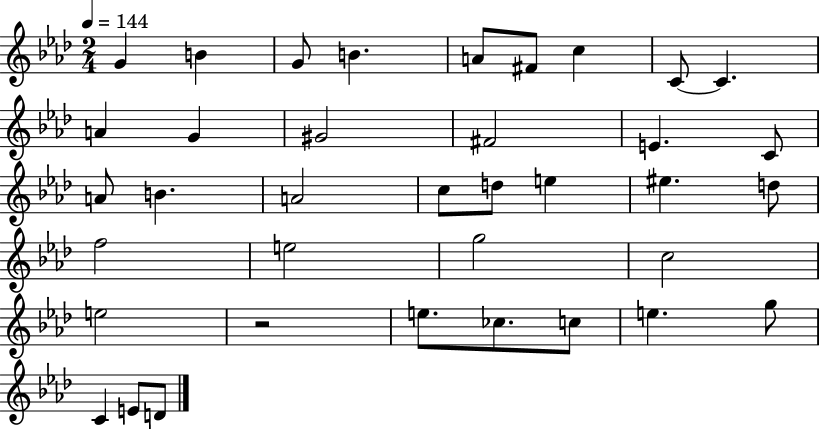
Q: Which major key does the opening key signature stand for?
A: Ab major